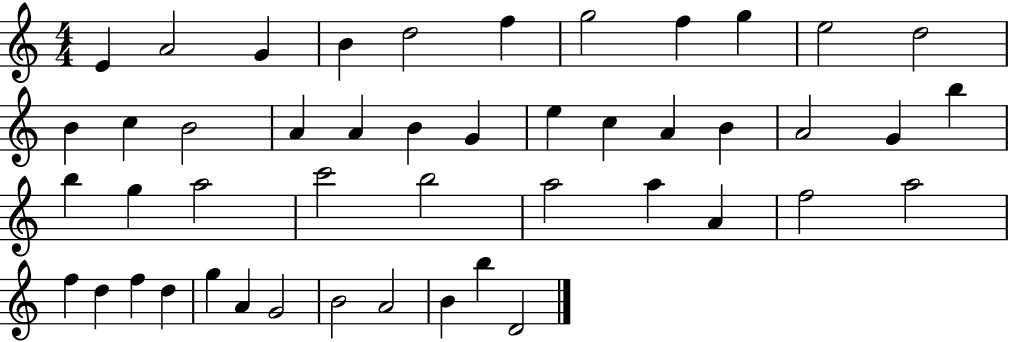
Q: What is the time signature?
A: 4/4